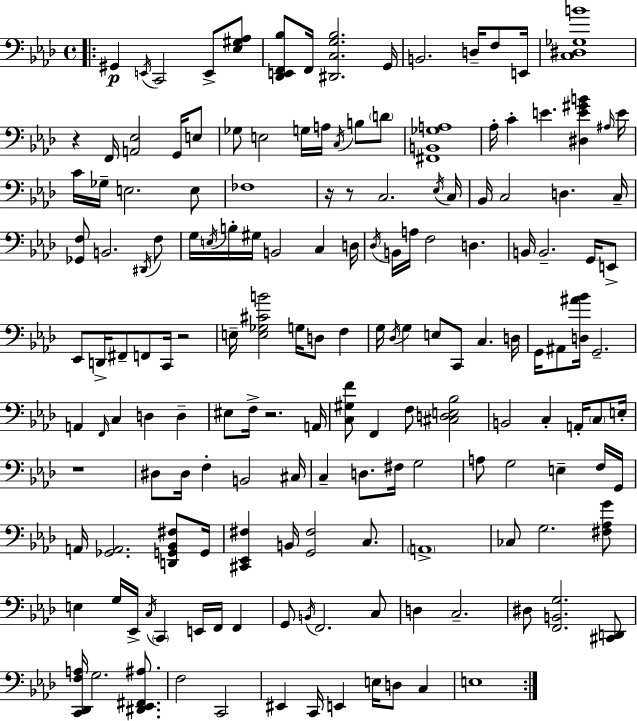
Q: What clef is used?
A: bass